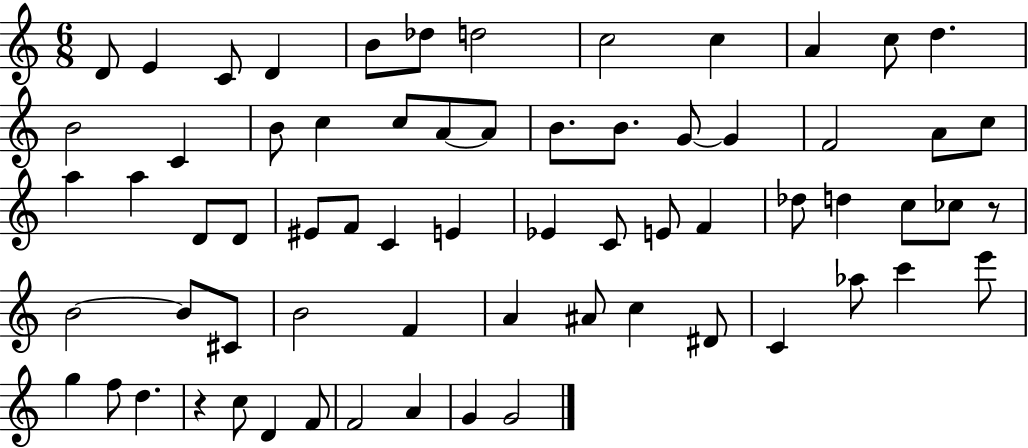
{
  \clef treble
  \numericTimeSignature
  \time 6/8
  \key c \major
  d'8 e'4 c'8 d'4 | b'8 des''8 d''2 | c''2 c''4 | a'4 c''8 d''4. | \break b'2 c'4 | b'8 c''4 c''8 a'8~ a'8 | b'8. b'8. g'8~ g'4 | f'2 a'8 c''8 | \break a''4 a''4 d'8 d'8 | eis'8 f'8 c'4 e'4 | ees'4 c'8 e'8 f'4 | des''8 d''4 c''8 ces''8 r8 | \break b'2~ b'8 cis'8 | b'2 f'4 | a'4 ais'8 c''4 dis'8 | c'4 aes''8 c'''4 e'''8 | \break g''4 f''8 d''4. | r4 c''8 d'4 f'8 | f'2 a'4 | g'4 g'2 | \break \bar "|."
}